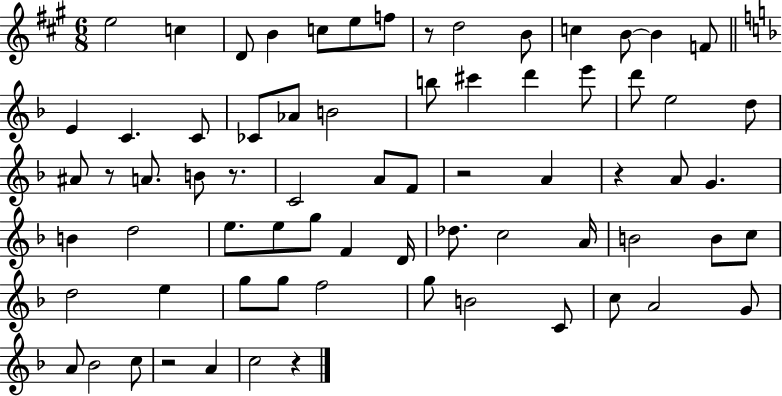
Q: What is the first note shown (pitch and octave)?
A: E5